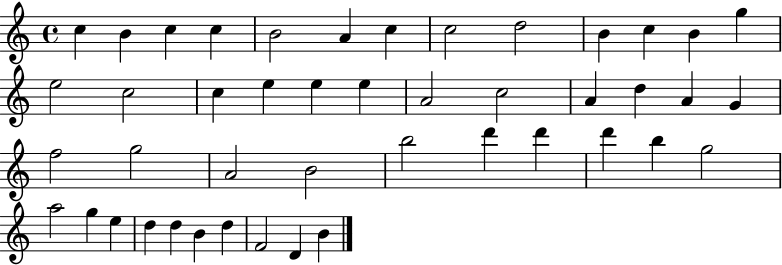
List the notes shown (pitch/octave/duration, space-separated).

C5/q B4/q C5/q C5/q B4/h A4/q C5/q C5/h D5/h B4/q C5/q B4/q G5/q E5/h C5/h C5/q E5/q E5/q E5/q A4/h C5/h A4/q D5/q A4/q G4/q F5/h G5/h A4/h B4/h B5/h D6/q D6/q D6/q B5/q G5/h A5/h G5/q E5/q D5/q D5/q B4/q D5/q F4/h D4/q B4/q